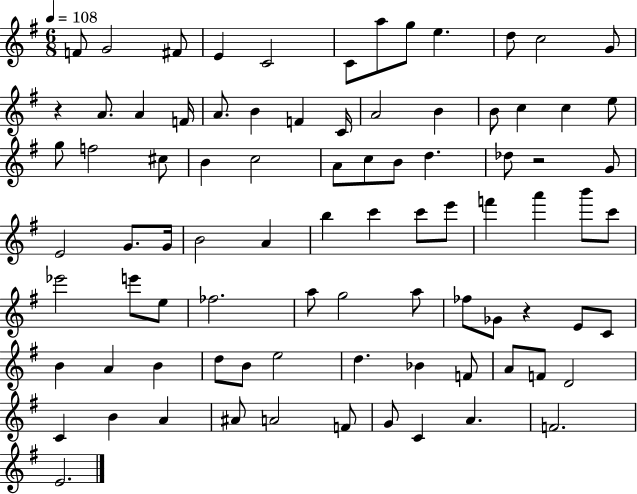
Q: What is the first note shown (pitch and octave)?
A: F4